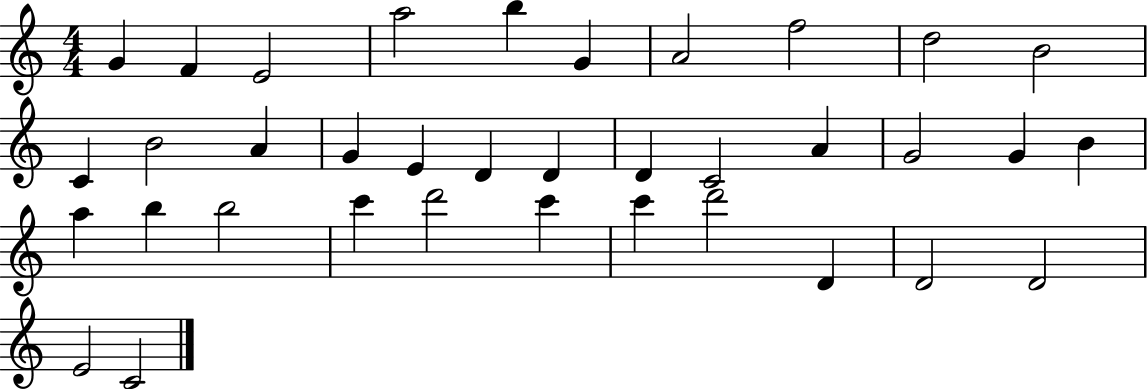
G4/q F4/q E4/h A5/h B5/q G4/q A4/h F5/h D5/h B4/h C4/q B4/h A4/q G4/q E4/q D4/q D4/q D4/q C4/h A4/q G4/h G4/q B4/q A5/q B5/q B5/h C6/q D6/h C6/q C6/q D6/h D4/q D4/h D4/h E4/h C4/h